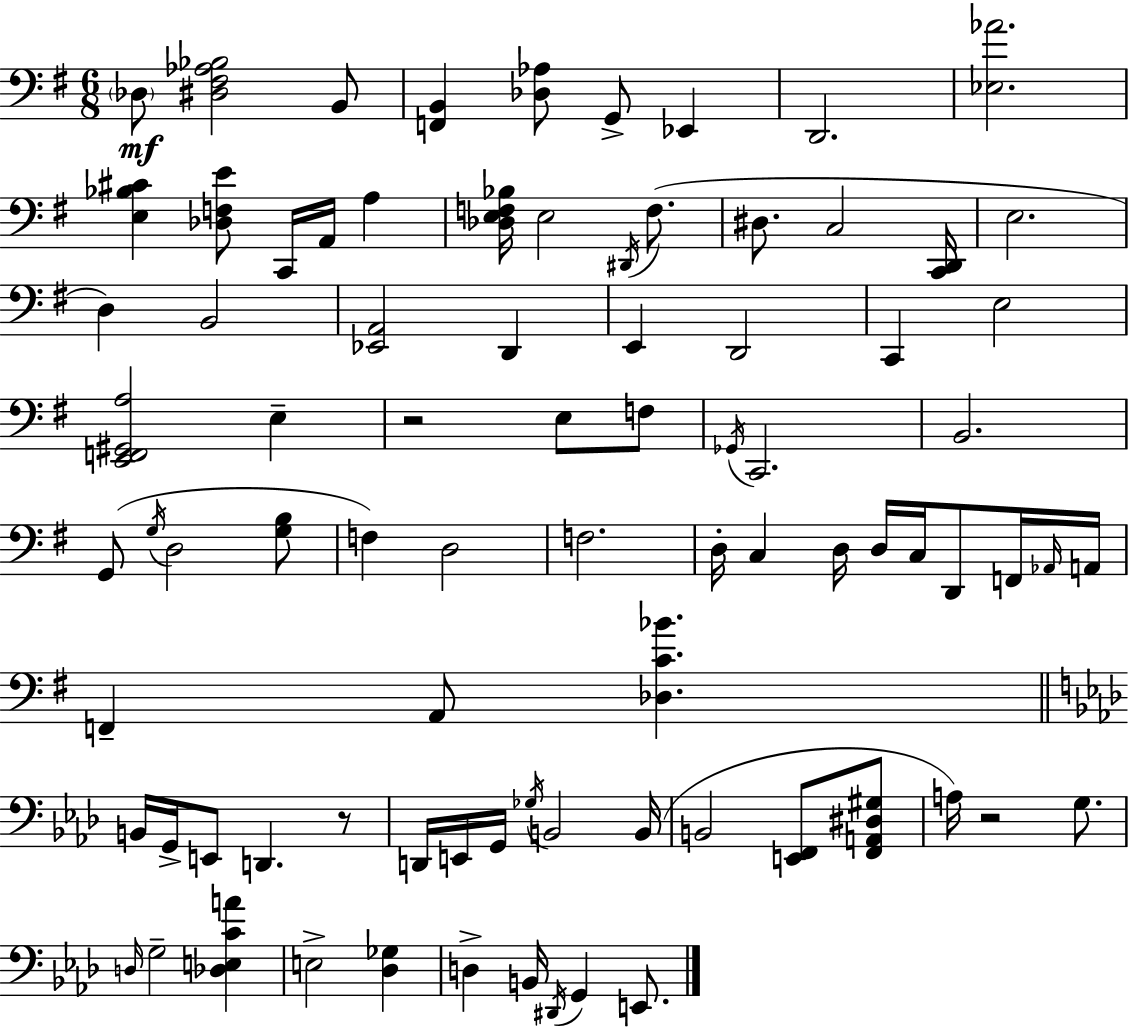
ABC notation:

X:1
T:
M:6/8
L:1/8
K:Em clef=bass
!mf!_D, [^D,F,_A,_B,]4 =B,, | [=F,,B,,]2 [_D,_A,] !accent!G,, _E,,2 | D,,6 | [_E,_A]6 |
[E,_B,^C]2 [_D,=F,E] =C,,/2 A,,/2 A,2 | [_D,E,=F,_B,]/2 E,4 {/^D,,/2} (=F,3/2 | ^D,3/2 C,4 [C,,=D,,]/2 | E,6 |
D,2) B,,4 | [_E,,A,,]4 D,,2 | E,,2 D,,4 | C,,2 E,4 |
[E,,=F,,^G,,A,]4 !tenuto!E,2 | z4 E, =F, | {/_G,,/2} C,,6 | B,,6 |
(G,, {/G,/2} D,4 [G,B,] | =F,2) D,4 | =F,6 | .D,/2 C,2 D,/2 D,/2 C,/2 D,, =F,,/2 {_A,,/2} =A,,/2 |
!tenuto!=F,,2 A,, [_D,C_B]3 ||
K:Fm clef=bass
=B,,/2 !accent!G,,/2 =E,, =D,,3 z | =D,,/2 =E,,/2 G,,/2 {/_G,/2} =B,,4 (=B,,/2 | =B,,4 [=E,,F,,] [F,,=A,,^D,^G,] | =A,/2) z4 G,3/2 |
{=D,/2} !tenuto!G,4 [_D,=E,C=A]2 | !accent!=E,4 [D,_G,]2 | !accent!=D,2 =B,,/2 {/^D,,/2} G,,2 =E,,3/2 |]